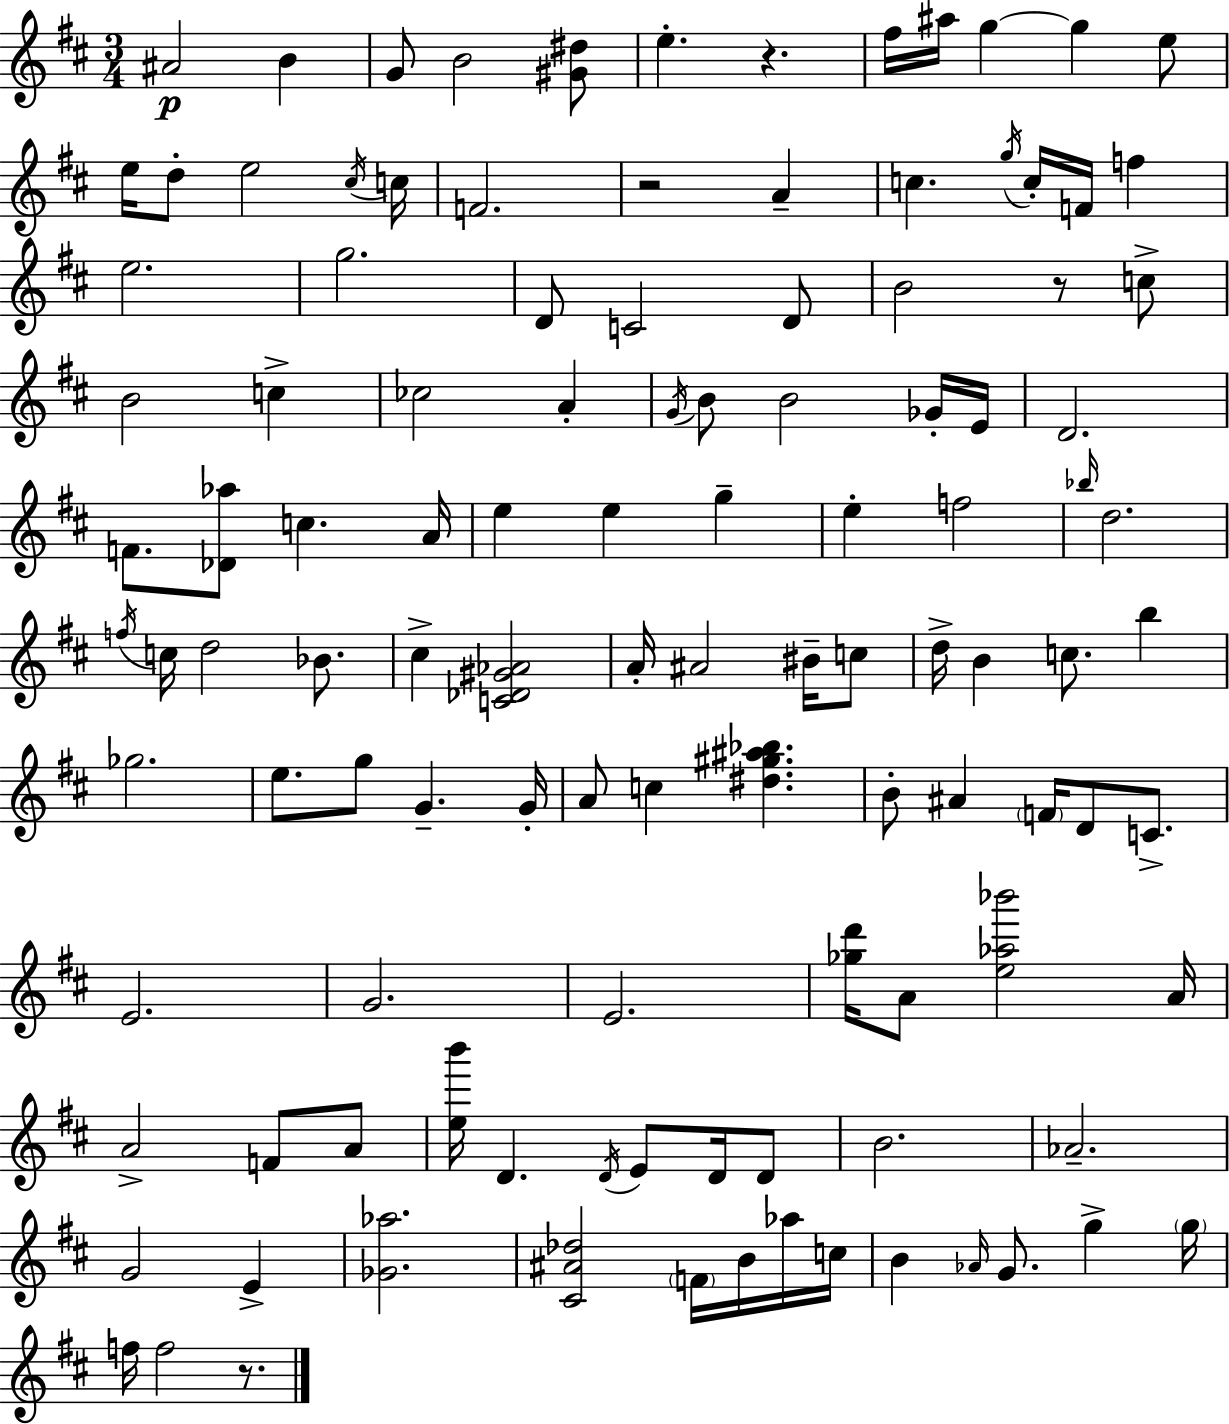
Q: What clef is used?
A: treble